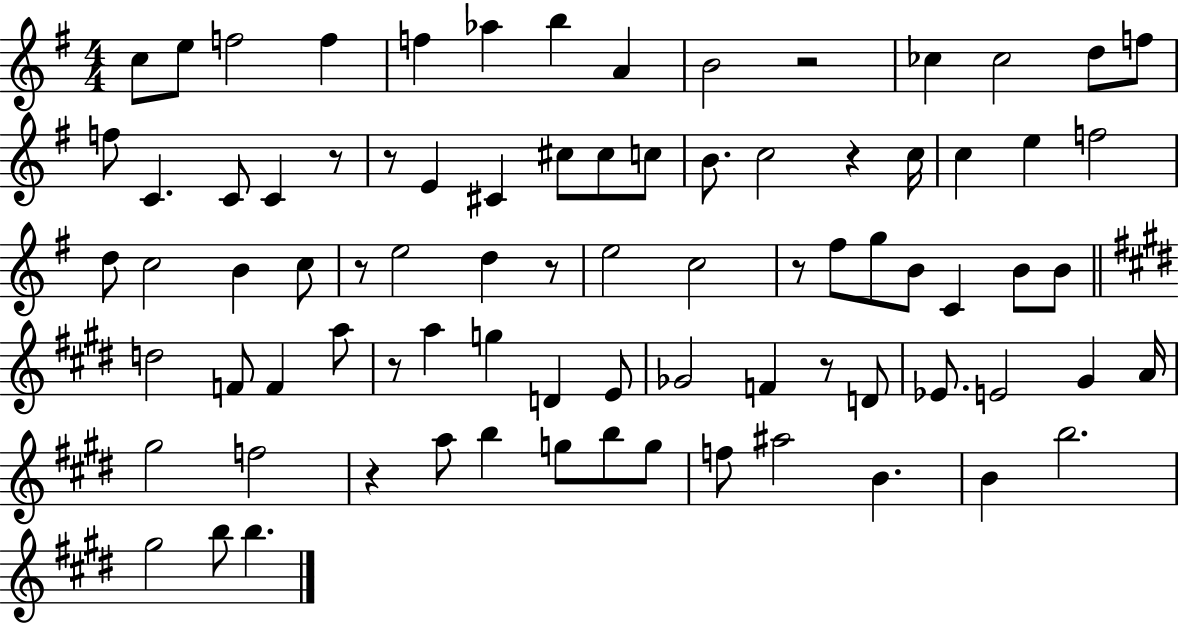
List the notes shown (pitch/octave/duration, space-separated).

C5/e E5/e F5/h F5/q F5/q Ab5/q B5/q A4/q B4/h R/h Cb5/q Cb5/h D5/e F5/e F5/e C4/q. C4/e C4/q R/e R/e E4/q C#4/q C#5/e C#5/e C5/e B4/e. C5/h R/q C5/s C5/q E5/q F5/h D5/e C5/h B4/q C5/e R/e E5/h D5/q R/e E5/h C5/h R/e F#5/e G5/e B4/e C4/q B4/e B4/e D5/h F4/e F4/q A5/e R/e A5/q G5/q D4/q E4/e Gb4/h F4/q R/e D4/e Eb4/e. E4/h G#4/q A4/s G#5/h F5/h R/q A5/e B5/q G5/e B5/e G5/e F5/e A#5/h B4/q. B4/q B5/h. G#5/h B5/e B5/q.